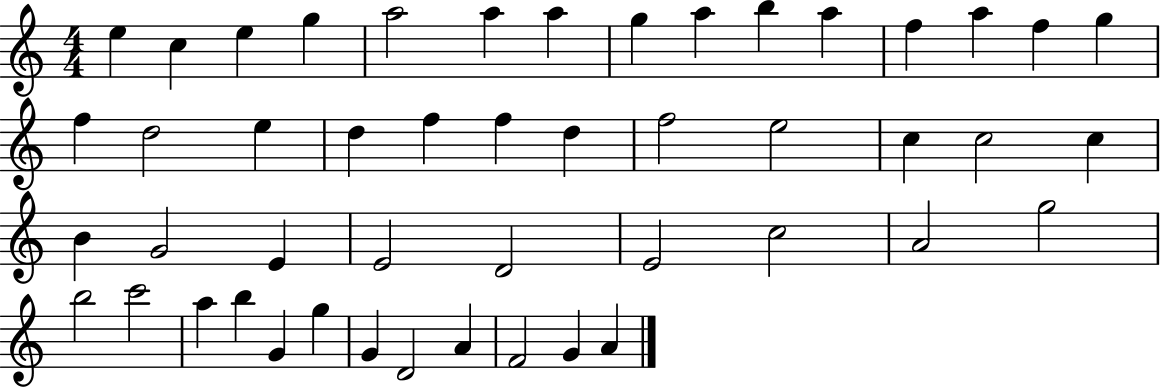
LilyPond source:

{
  \clef treble
  \numericTimeSignature
  \time 4/4
  \key c \major
  e''4 c''4 e''4 g''4 | a''2 a''4 a''4 | g''4 a''4 b''4 a''4 | f''4 a''4 f''4 g''4 | \break f''4 d''2 e''4 | d''4 f''4 f''4 d''4 | f''2 e''2 | c''4 c''2 c''4 | \break b'4 g'2 e'4 | e'2 d'2 | e'2 c''2 | a'2 g''2 | \break b''2 c'''2 | a''4 b''4 g'4 g''4 | g'4 d'2 a'4 | f'2 g'4 a'4 | \break \bar "|."
}